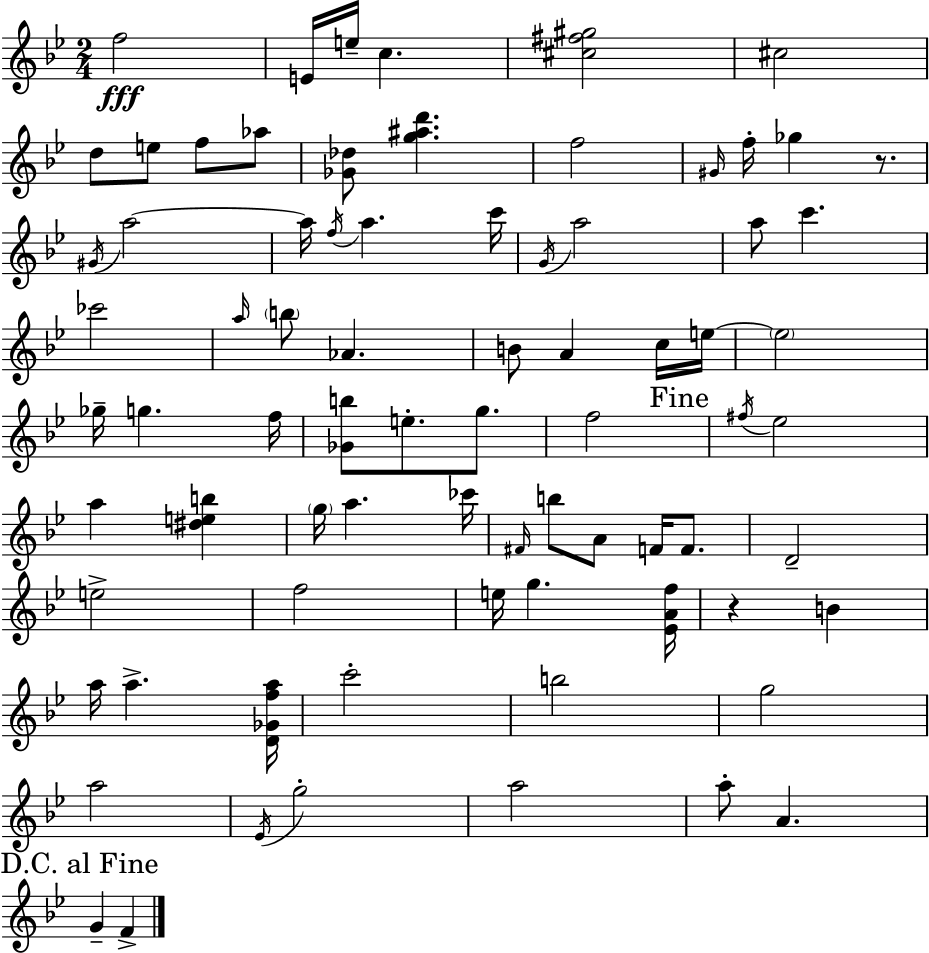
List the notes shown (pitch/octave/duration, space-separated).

F5/h E4/s E5/s C5/q. [C#5,F#5,G#5]/h C#5/h D5/e E5/e F5/e Ab5/e [Gb4,Db5]/e [G5,A#5,D6]/q. F5/h {G#4/s} F5/s Gb5/q R/e. {G#4/s} A5/h A5/s {F5/s} A5/q. C6/s {G4/s} A5/h A5/e C6/q. Cb6/h {A5/s} B5/e Ab4/q. B4/e A4/q C5/s E5/s E5/h Gb5/s G5/q. F5/s [Gb4,B5]/e E5/e. G5/e. F5/h {F#5/s} Eb5/h A5/q [D#5,E5,B5]/q G5/s A5/q. Cb6/s {F#4/s} B5/e A4/e F4/s F4/e. D4/h E5/h F5/h E5/s G5/q. [Eb4,A4,F5]/s R/q B4/q A5/s A5/q. [D4,Gb4,F5,A5]/s C6/h B5/h G5/h A5/h {Eb4/s} G5/h A5/h A5/e A4/q. G4/q F4/q